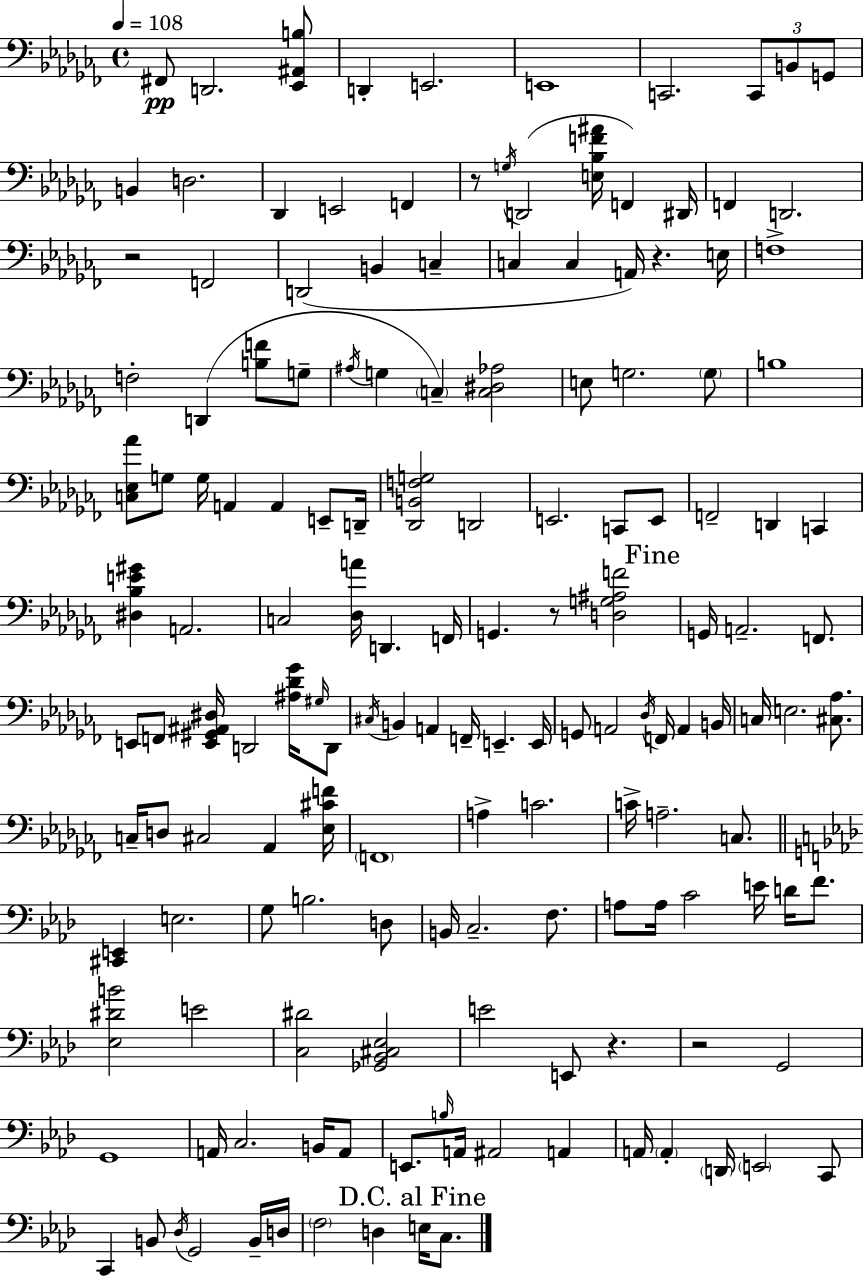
F#2/e D2/h. [Eb2,A#2,B3]/e D2/q E2/h. E2/w C2/h. 3(C2/e B2/e G2/e) B2/q D3/h. Db2/q E2/h F2/q R/e {G3/s} D2/h [E3,Bb3,F4,A#4]/s F2/q D#2/s F2/q D2/h. R/h F2/h D2/h B2/q C3/q C3/q C3/q A2/s R/q. E3/s F3/w F3/h D2/q [B3,F4]/e G3/e {A#3/s} G3/q C3/q [C3,D#3,Ab3]/h E3/e G3/h. G3/e B3/w [C3,Eb3,Ab4]/e G3/e G3/s A2/q A2/q E2/e D2/s [Db2,B2,F3,G3]/h D2/h E2/h. C2/e E2/e F2/h D2/q C2/q [D#3,Bb3,E4,G#4]/q A2/h. C3/h [Db3,A4]/s D2/q. F2/s G2/q. R/e [D3,G3,A#3,F4]/h G2/s A2/h. F2/e. E2/e F2/e [E2,G#2,A#2,D#3]/s D2/h [A#3,Db4,Gb4]/s {G#3/s} D2/e {C#3/s} B2/q A2/q F2/s E2/q. E2/s G2/e A2/h {Db3/s} F2/s A2/q B2/s C3/s E3/h. [C#3,Ab3]/e. C3/s D3/e C#3/h Ab2/q [Eb3,C#4,F4]/s F2/w A3/q C4/h. C4/s A3/h. C3/e. [C#2,E2]/q E3/h. G3/e B3/h. D3/e B2/s C3/h. F3/e. A3/e A3/s C4/h E4/s D4/s F4/e. [Eb3,D#4,B4]/h E4/h [C3,D#4]/h [Gb2,Bb2,C#3,Eb3]/h E4/h E2/e R/q. R/h G2/h G2/w A2/s C3/h. B2/s A2/e E2/e. {B3/s} A2/s A#2/h A2/q A2/s A2/q D2/s E2/h C2/e C2/q B2/e {Db3/s} G2/h B2/s D3/s F3/h D3/q E3/s C3/e.